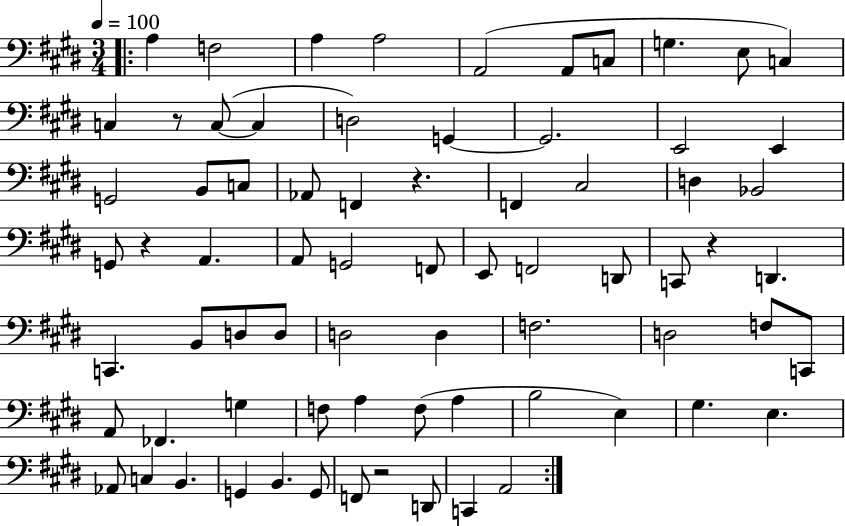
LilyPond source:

{
  \clef bass
  \numericTimeSignature
  \time 3/4
  \key e \major
  \tempo 4 = 100
  \repeat volta 2 { \bar ".|:" a4 f2 | a4 a2 | a,2( a,8 c8 | g4. e8 c4) | \break c4 r8 c8~( c4 | d2) g,4~ | g,2. | e,2 e,4 | \break g,2 b,8 c8 | aes,8 f,4 r4. | f,4 cis2 | d4 bes,2 | \break g,8 r4 a,4. | a,8 g,2 f,8 | e,8 f,2 d,8 | c,8 r4 d,4. | \break c,4. b,8 d8 d8 | d2 d4 | f2. | d2 f8 c,8 | \break a,8 fes,4. g4 | f8 a4 f8( a4 | b2 e4) | gis4. e4. | \break aes,8 c4 b,4. | g,4 b,4. g,8 | f,8 r2 d,8 | c,4 a,2 | \break }
}